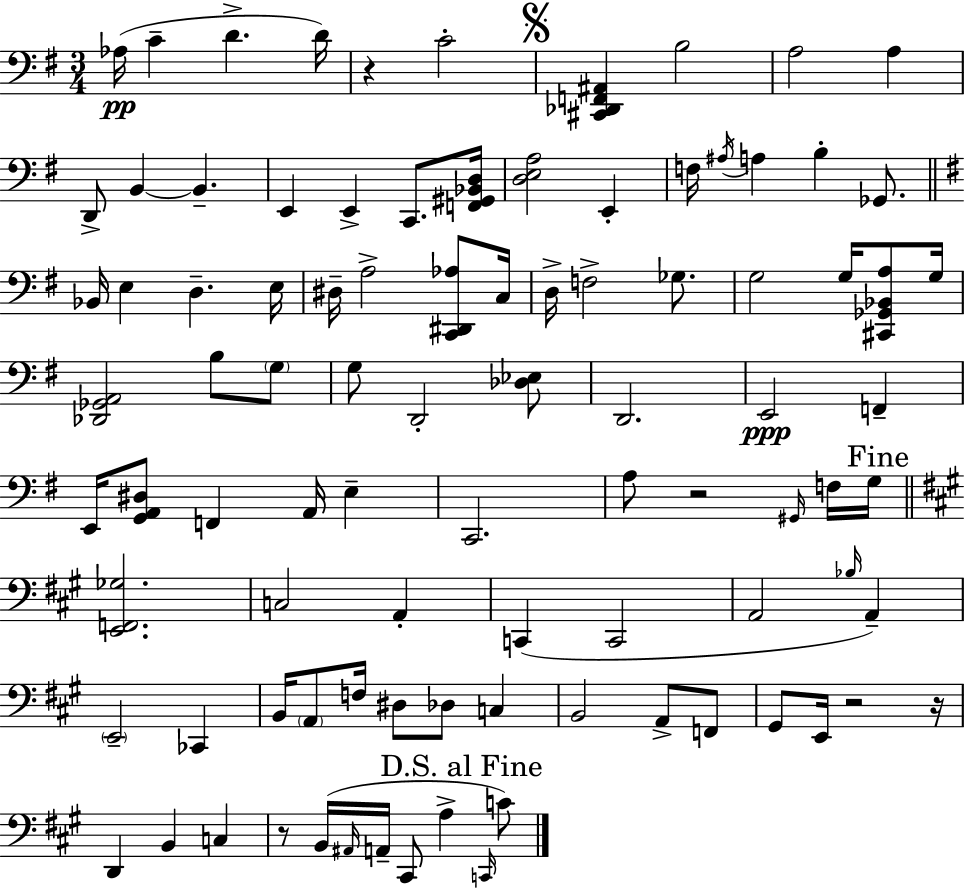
Ab3/s C4/q D4/q. D4/s R/q C4/h [C#2,Db2,F2,A#2]/q B3/h A3/h A3/q D2/e B2/q B2/q. E2/q E2/q C2/e. [F2,G#2,Bb2,D3]/s [D3,E3,A3]/h E2/q F3/s {A#3/s} A3/q B3/q Gb2/e. Bb2/s E3/q D3/q. E3/s D#3/s A3/h [C2,D#2,Ab3]/e C3/s D3/s F3/h Gb3/e. G3/h G3/s [C#2,Gb2,Bb2,A3]/e G3/s [Db2,Gb2,A2]/h B3/e G3/e G3/e D2/h [Db3,Eb3]/e D2/h. E2/h F2/q E2/s [G2,A2,D#3]/e F2/q A2/s E3/q C2/h. A3/e R/h {G#2/s} F3/s G3/s [E2,F2,Gb3]/h. C3/h A2/q C2/q C2/h A2/h {Bb3/s} A2/q E2/h Cb2/q B2/s A2/e F3/s D#3/e Db3/e C3/q B2/h A2/e F2/e G#2/e E2/s R/h R/s D2/q B2/q C3/q R/e B2/s {A#2/s} A2/s C#2/e A3/q {C2/s} C4/e